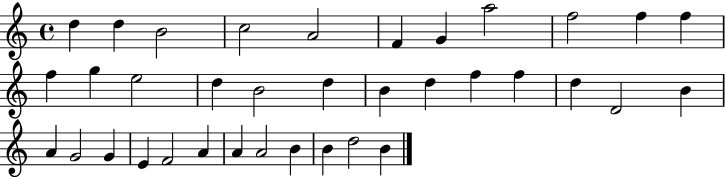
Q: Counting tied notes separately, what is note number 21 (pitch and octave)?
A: F5